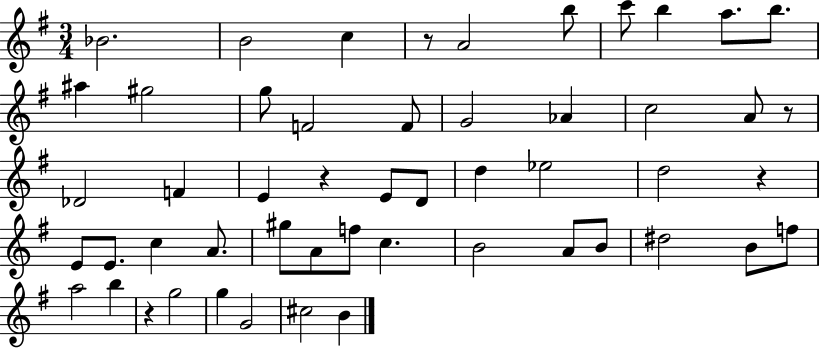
{
  \clef treble
  \numericTimeSignature
  \time 3/4
  \key g \major
  bes'2. | b'2 c''4 | r8 a'2 b''8 | c'''8 b''4 a''8. b''8. | \break ais''4 gis''2 | g''8 f'2 f'8 | g'2 aes'4 | c''2 a'8 r8 | \break des'2 f'4 | e'4 r4 e'8 d'8 | d''4 ees''2 | d''2 r4 | \break e'8 e'8. c''4 a'8. | gis''8 a'8 f''8 c''4. | b'2 a'8 b'8 | dis''2 b'8 f''8 | \break a''2 b''4 | r4 g''2 | g''4 g'2 | cis''2 b'4 | \break \bar "|."
}